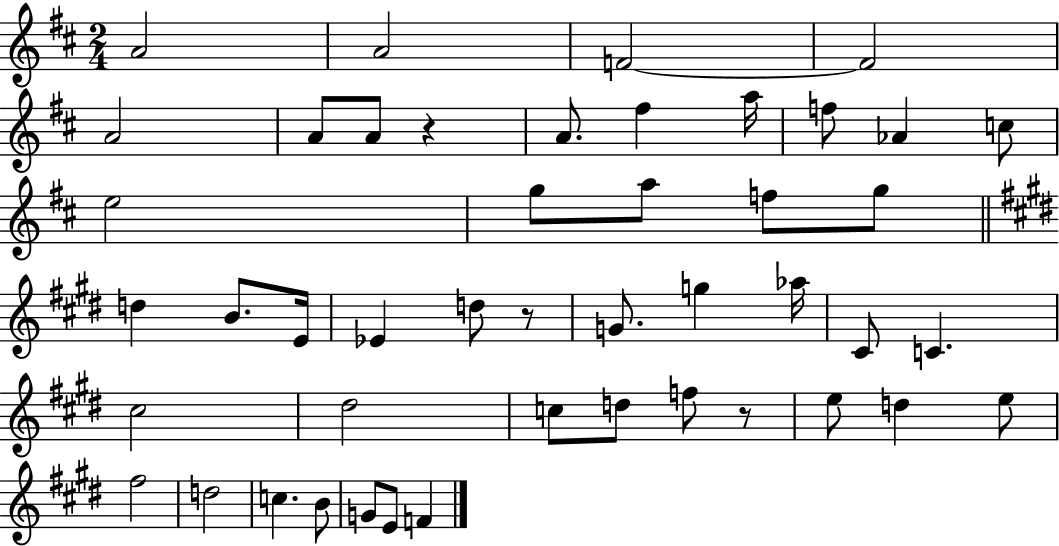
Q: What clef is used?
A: treble